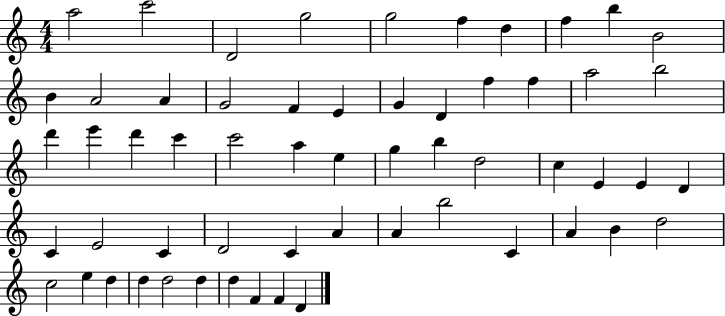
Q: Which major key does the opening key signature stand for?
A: C major